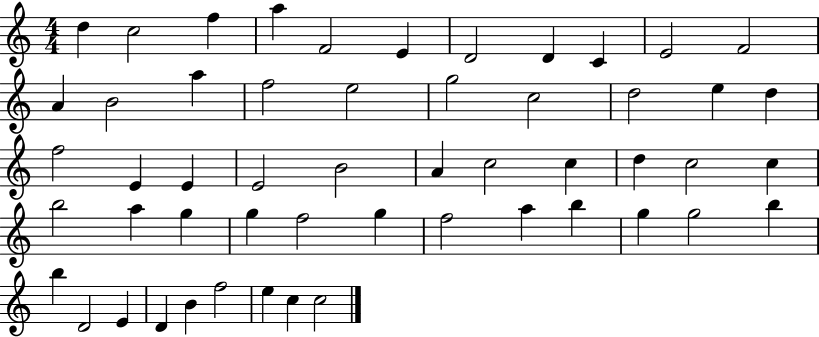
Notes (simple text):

D5/q C5/h F5/q A5/q F4/h E4/q D4/h D4/q C4/q E4/h F4/h A4/q B4/h A5/q F5/h E5/h G5/h C5/h D5/h E5/q D5/q F5/h E4/q E4/q E4/h B4/h A4/q C5/h C5/q D5/q C5/h C5/q B5/h A5/q G5/q G5/q F5/h G5/q F5/h A5/q B5/q G5/q G5/h B5/q B5/q D4/h E4/q D4/q B4/q F5/h E5/q C5/q C5/h